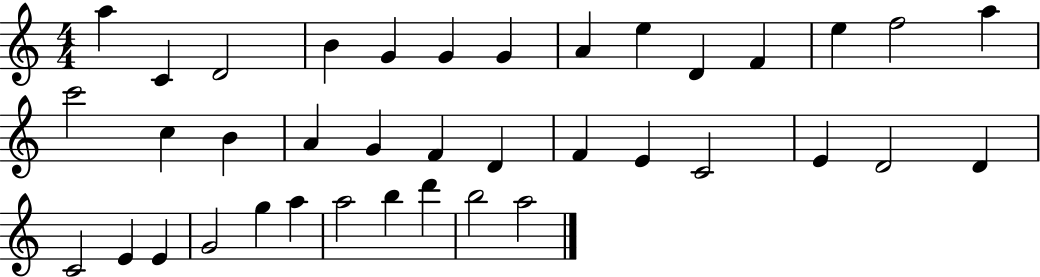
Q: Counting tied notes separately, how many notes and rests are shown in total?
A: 38